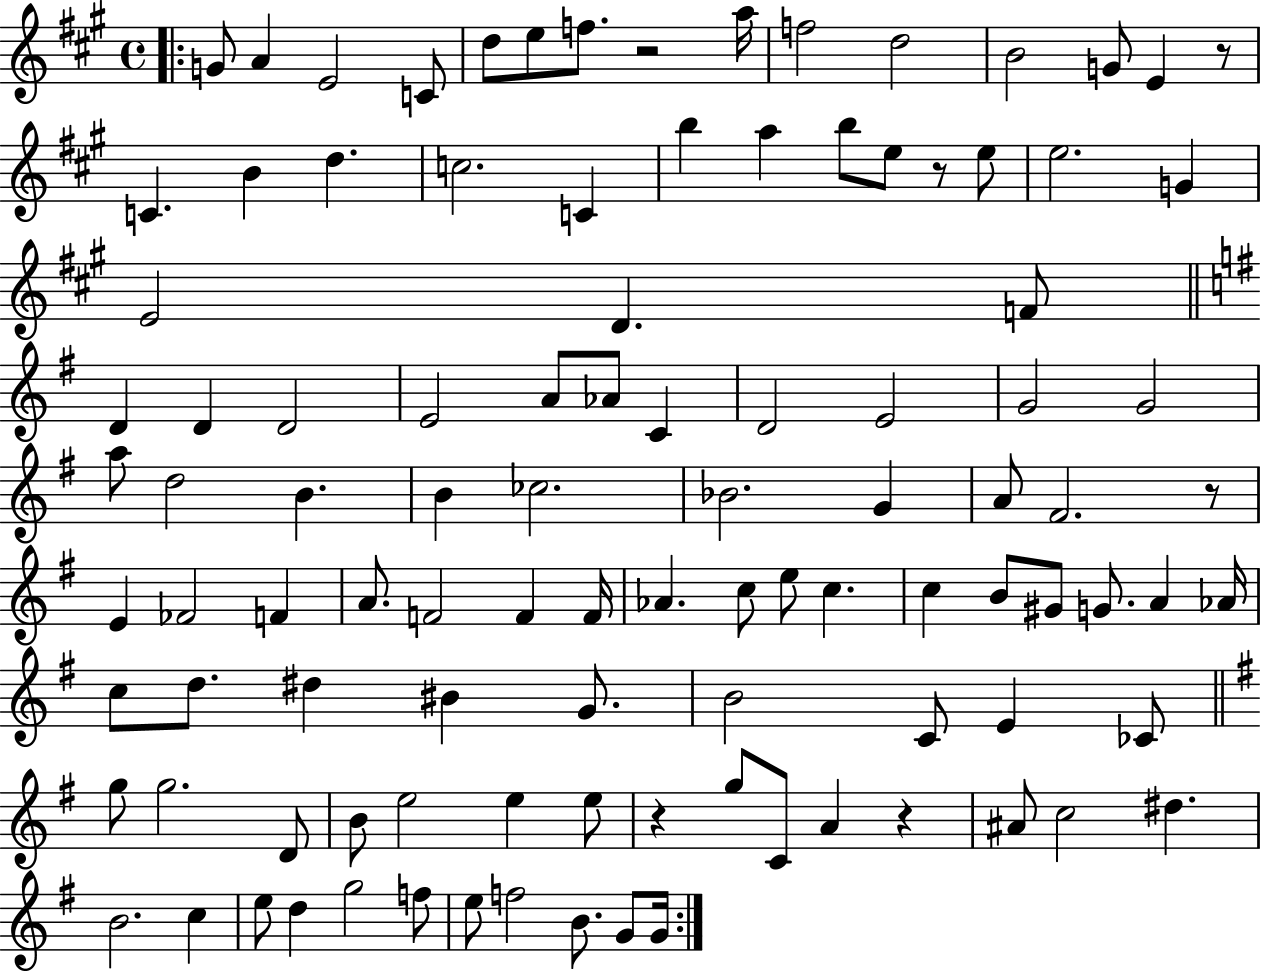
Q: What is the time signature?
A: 4/4